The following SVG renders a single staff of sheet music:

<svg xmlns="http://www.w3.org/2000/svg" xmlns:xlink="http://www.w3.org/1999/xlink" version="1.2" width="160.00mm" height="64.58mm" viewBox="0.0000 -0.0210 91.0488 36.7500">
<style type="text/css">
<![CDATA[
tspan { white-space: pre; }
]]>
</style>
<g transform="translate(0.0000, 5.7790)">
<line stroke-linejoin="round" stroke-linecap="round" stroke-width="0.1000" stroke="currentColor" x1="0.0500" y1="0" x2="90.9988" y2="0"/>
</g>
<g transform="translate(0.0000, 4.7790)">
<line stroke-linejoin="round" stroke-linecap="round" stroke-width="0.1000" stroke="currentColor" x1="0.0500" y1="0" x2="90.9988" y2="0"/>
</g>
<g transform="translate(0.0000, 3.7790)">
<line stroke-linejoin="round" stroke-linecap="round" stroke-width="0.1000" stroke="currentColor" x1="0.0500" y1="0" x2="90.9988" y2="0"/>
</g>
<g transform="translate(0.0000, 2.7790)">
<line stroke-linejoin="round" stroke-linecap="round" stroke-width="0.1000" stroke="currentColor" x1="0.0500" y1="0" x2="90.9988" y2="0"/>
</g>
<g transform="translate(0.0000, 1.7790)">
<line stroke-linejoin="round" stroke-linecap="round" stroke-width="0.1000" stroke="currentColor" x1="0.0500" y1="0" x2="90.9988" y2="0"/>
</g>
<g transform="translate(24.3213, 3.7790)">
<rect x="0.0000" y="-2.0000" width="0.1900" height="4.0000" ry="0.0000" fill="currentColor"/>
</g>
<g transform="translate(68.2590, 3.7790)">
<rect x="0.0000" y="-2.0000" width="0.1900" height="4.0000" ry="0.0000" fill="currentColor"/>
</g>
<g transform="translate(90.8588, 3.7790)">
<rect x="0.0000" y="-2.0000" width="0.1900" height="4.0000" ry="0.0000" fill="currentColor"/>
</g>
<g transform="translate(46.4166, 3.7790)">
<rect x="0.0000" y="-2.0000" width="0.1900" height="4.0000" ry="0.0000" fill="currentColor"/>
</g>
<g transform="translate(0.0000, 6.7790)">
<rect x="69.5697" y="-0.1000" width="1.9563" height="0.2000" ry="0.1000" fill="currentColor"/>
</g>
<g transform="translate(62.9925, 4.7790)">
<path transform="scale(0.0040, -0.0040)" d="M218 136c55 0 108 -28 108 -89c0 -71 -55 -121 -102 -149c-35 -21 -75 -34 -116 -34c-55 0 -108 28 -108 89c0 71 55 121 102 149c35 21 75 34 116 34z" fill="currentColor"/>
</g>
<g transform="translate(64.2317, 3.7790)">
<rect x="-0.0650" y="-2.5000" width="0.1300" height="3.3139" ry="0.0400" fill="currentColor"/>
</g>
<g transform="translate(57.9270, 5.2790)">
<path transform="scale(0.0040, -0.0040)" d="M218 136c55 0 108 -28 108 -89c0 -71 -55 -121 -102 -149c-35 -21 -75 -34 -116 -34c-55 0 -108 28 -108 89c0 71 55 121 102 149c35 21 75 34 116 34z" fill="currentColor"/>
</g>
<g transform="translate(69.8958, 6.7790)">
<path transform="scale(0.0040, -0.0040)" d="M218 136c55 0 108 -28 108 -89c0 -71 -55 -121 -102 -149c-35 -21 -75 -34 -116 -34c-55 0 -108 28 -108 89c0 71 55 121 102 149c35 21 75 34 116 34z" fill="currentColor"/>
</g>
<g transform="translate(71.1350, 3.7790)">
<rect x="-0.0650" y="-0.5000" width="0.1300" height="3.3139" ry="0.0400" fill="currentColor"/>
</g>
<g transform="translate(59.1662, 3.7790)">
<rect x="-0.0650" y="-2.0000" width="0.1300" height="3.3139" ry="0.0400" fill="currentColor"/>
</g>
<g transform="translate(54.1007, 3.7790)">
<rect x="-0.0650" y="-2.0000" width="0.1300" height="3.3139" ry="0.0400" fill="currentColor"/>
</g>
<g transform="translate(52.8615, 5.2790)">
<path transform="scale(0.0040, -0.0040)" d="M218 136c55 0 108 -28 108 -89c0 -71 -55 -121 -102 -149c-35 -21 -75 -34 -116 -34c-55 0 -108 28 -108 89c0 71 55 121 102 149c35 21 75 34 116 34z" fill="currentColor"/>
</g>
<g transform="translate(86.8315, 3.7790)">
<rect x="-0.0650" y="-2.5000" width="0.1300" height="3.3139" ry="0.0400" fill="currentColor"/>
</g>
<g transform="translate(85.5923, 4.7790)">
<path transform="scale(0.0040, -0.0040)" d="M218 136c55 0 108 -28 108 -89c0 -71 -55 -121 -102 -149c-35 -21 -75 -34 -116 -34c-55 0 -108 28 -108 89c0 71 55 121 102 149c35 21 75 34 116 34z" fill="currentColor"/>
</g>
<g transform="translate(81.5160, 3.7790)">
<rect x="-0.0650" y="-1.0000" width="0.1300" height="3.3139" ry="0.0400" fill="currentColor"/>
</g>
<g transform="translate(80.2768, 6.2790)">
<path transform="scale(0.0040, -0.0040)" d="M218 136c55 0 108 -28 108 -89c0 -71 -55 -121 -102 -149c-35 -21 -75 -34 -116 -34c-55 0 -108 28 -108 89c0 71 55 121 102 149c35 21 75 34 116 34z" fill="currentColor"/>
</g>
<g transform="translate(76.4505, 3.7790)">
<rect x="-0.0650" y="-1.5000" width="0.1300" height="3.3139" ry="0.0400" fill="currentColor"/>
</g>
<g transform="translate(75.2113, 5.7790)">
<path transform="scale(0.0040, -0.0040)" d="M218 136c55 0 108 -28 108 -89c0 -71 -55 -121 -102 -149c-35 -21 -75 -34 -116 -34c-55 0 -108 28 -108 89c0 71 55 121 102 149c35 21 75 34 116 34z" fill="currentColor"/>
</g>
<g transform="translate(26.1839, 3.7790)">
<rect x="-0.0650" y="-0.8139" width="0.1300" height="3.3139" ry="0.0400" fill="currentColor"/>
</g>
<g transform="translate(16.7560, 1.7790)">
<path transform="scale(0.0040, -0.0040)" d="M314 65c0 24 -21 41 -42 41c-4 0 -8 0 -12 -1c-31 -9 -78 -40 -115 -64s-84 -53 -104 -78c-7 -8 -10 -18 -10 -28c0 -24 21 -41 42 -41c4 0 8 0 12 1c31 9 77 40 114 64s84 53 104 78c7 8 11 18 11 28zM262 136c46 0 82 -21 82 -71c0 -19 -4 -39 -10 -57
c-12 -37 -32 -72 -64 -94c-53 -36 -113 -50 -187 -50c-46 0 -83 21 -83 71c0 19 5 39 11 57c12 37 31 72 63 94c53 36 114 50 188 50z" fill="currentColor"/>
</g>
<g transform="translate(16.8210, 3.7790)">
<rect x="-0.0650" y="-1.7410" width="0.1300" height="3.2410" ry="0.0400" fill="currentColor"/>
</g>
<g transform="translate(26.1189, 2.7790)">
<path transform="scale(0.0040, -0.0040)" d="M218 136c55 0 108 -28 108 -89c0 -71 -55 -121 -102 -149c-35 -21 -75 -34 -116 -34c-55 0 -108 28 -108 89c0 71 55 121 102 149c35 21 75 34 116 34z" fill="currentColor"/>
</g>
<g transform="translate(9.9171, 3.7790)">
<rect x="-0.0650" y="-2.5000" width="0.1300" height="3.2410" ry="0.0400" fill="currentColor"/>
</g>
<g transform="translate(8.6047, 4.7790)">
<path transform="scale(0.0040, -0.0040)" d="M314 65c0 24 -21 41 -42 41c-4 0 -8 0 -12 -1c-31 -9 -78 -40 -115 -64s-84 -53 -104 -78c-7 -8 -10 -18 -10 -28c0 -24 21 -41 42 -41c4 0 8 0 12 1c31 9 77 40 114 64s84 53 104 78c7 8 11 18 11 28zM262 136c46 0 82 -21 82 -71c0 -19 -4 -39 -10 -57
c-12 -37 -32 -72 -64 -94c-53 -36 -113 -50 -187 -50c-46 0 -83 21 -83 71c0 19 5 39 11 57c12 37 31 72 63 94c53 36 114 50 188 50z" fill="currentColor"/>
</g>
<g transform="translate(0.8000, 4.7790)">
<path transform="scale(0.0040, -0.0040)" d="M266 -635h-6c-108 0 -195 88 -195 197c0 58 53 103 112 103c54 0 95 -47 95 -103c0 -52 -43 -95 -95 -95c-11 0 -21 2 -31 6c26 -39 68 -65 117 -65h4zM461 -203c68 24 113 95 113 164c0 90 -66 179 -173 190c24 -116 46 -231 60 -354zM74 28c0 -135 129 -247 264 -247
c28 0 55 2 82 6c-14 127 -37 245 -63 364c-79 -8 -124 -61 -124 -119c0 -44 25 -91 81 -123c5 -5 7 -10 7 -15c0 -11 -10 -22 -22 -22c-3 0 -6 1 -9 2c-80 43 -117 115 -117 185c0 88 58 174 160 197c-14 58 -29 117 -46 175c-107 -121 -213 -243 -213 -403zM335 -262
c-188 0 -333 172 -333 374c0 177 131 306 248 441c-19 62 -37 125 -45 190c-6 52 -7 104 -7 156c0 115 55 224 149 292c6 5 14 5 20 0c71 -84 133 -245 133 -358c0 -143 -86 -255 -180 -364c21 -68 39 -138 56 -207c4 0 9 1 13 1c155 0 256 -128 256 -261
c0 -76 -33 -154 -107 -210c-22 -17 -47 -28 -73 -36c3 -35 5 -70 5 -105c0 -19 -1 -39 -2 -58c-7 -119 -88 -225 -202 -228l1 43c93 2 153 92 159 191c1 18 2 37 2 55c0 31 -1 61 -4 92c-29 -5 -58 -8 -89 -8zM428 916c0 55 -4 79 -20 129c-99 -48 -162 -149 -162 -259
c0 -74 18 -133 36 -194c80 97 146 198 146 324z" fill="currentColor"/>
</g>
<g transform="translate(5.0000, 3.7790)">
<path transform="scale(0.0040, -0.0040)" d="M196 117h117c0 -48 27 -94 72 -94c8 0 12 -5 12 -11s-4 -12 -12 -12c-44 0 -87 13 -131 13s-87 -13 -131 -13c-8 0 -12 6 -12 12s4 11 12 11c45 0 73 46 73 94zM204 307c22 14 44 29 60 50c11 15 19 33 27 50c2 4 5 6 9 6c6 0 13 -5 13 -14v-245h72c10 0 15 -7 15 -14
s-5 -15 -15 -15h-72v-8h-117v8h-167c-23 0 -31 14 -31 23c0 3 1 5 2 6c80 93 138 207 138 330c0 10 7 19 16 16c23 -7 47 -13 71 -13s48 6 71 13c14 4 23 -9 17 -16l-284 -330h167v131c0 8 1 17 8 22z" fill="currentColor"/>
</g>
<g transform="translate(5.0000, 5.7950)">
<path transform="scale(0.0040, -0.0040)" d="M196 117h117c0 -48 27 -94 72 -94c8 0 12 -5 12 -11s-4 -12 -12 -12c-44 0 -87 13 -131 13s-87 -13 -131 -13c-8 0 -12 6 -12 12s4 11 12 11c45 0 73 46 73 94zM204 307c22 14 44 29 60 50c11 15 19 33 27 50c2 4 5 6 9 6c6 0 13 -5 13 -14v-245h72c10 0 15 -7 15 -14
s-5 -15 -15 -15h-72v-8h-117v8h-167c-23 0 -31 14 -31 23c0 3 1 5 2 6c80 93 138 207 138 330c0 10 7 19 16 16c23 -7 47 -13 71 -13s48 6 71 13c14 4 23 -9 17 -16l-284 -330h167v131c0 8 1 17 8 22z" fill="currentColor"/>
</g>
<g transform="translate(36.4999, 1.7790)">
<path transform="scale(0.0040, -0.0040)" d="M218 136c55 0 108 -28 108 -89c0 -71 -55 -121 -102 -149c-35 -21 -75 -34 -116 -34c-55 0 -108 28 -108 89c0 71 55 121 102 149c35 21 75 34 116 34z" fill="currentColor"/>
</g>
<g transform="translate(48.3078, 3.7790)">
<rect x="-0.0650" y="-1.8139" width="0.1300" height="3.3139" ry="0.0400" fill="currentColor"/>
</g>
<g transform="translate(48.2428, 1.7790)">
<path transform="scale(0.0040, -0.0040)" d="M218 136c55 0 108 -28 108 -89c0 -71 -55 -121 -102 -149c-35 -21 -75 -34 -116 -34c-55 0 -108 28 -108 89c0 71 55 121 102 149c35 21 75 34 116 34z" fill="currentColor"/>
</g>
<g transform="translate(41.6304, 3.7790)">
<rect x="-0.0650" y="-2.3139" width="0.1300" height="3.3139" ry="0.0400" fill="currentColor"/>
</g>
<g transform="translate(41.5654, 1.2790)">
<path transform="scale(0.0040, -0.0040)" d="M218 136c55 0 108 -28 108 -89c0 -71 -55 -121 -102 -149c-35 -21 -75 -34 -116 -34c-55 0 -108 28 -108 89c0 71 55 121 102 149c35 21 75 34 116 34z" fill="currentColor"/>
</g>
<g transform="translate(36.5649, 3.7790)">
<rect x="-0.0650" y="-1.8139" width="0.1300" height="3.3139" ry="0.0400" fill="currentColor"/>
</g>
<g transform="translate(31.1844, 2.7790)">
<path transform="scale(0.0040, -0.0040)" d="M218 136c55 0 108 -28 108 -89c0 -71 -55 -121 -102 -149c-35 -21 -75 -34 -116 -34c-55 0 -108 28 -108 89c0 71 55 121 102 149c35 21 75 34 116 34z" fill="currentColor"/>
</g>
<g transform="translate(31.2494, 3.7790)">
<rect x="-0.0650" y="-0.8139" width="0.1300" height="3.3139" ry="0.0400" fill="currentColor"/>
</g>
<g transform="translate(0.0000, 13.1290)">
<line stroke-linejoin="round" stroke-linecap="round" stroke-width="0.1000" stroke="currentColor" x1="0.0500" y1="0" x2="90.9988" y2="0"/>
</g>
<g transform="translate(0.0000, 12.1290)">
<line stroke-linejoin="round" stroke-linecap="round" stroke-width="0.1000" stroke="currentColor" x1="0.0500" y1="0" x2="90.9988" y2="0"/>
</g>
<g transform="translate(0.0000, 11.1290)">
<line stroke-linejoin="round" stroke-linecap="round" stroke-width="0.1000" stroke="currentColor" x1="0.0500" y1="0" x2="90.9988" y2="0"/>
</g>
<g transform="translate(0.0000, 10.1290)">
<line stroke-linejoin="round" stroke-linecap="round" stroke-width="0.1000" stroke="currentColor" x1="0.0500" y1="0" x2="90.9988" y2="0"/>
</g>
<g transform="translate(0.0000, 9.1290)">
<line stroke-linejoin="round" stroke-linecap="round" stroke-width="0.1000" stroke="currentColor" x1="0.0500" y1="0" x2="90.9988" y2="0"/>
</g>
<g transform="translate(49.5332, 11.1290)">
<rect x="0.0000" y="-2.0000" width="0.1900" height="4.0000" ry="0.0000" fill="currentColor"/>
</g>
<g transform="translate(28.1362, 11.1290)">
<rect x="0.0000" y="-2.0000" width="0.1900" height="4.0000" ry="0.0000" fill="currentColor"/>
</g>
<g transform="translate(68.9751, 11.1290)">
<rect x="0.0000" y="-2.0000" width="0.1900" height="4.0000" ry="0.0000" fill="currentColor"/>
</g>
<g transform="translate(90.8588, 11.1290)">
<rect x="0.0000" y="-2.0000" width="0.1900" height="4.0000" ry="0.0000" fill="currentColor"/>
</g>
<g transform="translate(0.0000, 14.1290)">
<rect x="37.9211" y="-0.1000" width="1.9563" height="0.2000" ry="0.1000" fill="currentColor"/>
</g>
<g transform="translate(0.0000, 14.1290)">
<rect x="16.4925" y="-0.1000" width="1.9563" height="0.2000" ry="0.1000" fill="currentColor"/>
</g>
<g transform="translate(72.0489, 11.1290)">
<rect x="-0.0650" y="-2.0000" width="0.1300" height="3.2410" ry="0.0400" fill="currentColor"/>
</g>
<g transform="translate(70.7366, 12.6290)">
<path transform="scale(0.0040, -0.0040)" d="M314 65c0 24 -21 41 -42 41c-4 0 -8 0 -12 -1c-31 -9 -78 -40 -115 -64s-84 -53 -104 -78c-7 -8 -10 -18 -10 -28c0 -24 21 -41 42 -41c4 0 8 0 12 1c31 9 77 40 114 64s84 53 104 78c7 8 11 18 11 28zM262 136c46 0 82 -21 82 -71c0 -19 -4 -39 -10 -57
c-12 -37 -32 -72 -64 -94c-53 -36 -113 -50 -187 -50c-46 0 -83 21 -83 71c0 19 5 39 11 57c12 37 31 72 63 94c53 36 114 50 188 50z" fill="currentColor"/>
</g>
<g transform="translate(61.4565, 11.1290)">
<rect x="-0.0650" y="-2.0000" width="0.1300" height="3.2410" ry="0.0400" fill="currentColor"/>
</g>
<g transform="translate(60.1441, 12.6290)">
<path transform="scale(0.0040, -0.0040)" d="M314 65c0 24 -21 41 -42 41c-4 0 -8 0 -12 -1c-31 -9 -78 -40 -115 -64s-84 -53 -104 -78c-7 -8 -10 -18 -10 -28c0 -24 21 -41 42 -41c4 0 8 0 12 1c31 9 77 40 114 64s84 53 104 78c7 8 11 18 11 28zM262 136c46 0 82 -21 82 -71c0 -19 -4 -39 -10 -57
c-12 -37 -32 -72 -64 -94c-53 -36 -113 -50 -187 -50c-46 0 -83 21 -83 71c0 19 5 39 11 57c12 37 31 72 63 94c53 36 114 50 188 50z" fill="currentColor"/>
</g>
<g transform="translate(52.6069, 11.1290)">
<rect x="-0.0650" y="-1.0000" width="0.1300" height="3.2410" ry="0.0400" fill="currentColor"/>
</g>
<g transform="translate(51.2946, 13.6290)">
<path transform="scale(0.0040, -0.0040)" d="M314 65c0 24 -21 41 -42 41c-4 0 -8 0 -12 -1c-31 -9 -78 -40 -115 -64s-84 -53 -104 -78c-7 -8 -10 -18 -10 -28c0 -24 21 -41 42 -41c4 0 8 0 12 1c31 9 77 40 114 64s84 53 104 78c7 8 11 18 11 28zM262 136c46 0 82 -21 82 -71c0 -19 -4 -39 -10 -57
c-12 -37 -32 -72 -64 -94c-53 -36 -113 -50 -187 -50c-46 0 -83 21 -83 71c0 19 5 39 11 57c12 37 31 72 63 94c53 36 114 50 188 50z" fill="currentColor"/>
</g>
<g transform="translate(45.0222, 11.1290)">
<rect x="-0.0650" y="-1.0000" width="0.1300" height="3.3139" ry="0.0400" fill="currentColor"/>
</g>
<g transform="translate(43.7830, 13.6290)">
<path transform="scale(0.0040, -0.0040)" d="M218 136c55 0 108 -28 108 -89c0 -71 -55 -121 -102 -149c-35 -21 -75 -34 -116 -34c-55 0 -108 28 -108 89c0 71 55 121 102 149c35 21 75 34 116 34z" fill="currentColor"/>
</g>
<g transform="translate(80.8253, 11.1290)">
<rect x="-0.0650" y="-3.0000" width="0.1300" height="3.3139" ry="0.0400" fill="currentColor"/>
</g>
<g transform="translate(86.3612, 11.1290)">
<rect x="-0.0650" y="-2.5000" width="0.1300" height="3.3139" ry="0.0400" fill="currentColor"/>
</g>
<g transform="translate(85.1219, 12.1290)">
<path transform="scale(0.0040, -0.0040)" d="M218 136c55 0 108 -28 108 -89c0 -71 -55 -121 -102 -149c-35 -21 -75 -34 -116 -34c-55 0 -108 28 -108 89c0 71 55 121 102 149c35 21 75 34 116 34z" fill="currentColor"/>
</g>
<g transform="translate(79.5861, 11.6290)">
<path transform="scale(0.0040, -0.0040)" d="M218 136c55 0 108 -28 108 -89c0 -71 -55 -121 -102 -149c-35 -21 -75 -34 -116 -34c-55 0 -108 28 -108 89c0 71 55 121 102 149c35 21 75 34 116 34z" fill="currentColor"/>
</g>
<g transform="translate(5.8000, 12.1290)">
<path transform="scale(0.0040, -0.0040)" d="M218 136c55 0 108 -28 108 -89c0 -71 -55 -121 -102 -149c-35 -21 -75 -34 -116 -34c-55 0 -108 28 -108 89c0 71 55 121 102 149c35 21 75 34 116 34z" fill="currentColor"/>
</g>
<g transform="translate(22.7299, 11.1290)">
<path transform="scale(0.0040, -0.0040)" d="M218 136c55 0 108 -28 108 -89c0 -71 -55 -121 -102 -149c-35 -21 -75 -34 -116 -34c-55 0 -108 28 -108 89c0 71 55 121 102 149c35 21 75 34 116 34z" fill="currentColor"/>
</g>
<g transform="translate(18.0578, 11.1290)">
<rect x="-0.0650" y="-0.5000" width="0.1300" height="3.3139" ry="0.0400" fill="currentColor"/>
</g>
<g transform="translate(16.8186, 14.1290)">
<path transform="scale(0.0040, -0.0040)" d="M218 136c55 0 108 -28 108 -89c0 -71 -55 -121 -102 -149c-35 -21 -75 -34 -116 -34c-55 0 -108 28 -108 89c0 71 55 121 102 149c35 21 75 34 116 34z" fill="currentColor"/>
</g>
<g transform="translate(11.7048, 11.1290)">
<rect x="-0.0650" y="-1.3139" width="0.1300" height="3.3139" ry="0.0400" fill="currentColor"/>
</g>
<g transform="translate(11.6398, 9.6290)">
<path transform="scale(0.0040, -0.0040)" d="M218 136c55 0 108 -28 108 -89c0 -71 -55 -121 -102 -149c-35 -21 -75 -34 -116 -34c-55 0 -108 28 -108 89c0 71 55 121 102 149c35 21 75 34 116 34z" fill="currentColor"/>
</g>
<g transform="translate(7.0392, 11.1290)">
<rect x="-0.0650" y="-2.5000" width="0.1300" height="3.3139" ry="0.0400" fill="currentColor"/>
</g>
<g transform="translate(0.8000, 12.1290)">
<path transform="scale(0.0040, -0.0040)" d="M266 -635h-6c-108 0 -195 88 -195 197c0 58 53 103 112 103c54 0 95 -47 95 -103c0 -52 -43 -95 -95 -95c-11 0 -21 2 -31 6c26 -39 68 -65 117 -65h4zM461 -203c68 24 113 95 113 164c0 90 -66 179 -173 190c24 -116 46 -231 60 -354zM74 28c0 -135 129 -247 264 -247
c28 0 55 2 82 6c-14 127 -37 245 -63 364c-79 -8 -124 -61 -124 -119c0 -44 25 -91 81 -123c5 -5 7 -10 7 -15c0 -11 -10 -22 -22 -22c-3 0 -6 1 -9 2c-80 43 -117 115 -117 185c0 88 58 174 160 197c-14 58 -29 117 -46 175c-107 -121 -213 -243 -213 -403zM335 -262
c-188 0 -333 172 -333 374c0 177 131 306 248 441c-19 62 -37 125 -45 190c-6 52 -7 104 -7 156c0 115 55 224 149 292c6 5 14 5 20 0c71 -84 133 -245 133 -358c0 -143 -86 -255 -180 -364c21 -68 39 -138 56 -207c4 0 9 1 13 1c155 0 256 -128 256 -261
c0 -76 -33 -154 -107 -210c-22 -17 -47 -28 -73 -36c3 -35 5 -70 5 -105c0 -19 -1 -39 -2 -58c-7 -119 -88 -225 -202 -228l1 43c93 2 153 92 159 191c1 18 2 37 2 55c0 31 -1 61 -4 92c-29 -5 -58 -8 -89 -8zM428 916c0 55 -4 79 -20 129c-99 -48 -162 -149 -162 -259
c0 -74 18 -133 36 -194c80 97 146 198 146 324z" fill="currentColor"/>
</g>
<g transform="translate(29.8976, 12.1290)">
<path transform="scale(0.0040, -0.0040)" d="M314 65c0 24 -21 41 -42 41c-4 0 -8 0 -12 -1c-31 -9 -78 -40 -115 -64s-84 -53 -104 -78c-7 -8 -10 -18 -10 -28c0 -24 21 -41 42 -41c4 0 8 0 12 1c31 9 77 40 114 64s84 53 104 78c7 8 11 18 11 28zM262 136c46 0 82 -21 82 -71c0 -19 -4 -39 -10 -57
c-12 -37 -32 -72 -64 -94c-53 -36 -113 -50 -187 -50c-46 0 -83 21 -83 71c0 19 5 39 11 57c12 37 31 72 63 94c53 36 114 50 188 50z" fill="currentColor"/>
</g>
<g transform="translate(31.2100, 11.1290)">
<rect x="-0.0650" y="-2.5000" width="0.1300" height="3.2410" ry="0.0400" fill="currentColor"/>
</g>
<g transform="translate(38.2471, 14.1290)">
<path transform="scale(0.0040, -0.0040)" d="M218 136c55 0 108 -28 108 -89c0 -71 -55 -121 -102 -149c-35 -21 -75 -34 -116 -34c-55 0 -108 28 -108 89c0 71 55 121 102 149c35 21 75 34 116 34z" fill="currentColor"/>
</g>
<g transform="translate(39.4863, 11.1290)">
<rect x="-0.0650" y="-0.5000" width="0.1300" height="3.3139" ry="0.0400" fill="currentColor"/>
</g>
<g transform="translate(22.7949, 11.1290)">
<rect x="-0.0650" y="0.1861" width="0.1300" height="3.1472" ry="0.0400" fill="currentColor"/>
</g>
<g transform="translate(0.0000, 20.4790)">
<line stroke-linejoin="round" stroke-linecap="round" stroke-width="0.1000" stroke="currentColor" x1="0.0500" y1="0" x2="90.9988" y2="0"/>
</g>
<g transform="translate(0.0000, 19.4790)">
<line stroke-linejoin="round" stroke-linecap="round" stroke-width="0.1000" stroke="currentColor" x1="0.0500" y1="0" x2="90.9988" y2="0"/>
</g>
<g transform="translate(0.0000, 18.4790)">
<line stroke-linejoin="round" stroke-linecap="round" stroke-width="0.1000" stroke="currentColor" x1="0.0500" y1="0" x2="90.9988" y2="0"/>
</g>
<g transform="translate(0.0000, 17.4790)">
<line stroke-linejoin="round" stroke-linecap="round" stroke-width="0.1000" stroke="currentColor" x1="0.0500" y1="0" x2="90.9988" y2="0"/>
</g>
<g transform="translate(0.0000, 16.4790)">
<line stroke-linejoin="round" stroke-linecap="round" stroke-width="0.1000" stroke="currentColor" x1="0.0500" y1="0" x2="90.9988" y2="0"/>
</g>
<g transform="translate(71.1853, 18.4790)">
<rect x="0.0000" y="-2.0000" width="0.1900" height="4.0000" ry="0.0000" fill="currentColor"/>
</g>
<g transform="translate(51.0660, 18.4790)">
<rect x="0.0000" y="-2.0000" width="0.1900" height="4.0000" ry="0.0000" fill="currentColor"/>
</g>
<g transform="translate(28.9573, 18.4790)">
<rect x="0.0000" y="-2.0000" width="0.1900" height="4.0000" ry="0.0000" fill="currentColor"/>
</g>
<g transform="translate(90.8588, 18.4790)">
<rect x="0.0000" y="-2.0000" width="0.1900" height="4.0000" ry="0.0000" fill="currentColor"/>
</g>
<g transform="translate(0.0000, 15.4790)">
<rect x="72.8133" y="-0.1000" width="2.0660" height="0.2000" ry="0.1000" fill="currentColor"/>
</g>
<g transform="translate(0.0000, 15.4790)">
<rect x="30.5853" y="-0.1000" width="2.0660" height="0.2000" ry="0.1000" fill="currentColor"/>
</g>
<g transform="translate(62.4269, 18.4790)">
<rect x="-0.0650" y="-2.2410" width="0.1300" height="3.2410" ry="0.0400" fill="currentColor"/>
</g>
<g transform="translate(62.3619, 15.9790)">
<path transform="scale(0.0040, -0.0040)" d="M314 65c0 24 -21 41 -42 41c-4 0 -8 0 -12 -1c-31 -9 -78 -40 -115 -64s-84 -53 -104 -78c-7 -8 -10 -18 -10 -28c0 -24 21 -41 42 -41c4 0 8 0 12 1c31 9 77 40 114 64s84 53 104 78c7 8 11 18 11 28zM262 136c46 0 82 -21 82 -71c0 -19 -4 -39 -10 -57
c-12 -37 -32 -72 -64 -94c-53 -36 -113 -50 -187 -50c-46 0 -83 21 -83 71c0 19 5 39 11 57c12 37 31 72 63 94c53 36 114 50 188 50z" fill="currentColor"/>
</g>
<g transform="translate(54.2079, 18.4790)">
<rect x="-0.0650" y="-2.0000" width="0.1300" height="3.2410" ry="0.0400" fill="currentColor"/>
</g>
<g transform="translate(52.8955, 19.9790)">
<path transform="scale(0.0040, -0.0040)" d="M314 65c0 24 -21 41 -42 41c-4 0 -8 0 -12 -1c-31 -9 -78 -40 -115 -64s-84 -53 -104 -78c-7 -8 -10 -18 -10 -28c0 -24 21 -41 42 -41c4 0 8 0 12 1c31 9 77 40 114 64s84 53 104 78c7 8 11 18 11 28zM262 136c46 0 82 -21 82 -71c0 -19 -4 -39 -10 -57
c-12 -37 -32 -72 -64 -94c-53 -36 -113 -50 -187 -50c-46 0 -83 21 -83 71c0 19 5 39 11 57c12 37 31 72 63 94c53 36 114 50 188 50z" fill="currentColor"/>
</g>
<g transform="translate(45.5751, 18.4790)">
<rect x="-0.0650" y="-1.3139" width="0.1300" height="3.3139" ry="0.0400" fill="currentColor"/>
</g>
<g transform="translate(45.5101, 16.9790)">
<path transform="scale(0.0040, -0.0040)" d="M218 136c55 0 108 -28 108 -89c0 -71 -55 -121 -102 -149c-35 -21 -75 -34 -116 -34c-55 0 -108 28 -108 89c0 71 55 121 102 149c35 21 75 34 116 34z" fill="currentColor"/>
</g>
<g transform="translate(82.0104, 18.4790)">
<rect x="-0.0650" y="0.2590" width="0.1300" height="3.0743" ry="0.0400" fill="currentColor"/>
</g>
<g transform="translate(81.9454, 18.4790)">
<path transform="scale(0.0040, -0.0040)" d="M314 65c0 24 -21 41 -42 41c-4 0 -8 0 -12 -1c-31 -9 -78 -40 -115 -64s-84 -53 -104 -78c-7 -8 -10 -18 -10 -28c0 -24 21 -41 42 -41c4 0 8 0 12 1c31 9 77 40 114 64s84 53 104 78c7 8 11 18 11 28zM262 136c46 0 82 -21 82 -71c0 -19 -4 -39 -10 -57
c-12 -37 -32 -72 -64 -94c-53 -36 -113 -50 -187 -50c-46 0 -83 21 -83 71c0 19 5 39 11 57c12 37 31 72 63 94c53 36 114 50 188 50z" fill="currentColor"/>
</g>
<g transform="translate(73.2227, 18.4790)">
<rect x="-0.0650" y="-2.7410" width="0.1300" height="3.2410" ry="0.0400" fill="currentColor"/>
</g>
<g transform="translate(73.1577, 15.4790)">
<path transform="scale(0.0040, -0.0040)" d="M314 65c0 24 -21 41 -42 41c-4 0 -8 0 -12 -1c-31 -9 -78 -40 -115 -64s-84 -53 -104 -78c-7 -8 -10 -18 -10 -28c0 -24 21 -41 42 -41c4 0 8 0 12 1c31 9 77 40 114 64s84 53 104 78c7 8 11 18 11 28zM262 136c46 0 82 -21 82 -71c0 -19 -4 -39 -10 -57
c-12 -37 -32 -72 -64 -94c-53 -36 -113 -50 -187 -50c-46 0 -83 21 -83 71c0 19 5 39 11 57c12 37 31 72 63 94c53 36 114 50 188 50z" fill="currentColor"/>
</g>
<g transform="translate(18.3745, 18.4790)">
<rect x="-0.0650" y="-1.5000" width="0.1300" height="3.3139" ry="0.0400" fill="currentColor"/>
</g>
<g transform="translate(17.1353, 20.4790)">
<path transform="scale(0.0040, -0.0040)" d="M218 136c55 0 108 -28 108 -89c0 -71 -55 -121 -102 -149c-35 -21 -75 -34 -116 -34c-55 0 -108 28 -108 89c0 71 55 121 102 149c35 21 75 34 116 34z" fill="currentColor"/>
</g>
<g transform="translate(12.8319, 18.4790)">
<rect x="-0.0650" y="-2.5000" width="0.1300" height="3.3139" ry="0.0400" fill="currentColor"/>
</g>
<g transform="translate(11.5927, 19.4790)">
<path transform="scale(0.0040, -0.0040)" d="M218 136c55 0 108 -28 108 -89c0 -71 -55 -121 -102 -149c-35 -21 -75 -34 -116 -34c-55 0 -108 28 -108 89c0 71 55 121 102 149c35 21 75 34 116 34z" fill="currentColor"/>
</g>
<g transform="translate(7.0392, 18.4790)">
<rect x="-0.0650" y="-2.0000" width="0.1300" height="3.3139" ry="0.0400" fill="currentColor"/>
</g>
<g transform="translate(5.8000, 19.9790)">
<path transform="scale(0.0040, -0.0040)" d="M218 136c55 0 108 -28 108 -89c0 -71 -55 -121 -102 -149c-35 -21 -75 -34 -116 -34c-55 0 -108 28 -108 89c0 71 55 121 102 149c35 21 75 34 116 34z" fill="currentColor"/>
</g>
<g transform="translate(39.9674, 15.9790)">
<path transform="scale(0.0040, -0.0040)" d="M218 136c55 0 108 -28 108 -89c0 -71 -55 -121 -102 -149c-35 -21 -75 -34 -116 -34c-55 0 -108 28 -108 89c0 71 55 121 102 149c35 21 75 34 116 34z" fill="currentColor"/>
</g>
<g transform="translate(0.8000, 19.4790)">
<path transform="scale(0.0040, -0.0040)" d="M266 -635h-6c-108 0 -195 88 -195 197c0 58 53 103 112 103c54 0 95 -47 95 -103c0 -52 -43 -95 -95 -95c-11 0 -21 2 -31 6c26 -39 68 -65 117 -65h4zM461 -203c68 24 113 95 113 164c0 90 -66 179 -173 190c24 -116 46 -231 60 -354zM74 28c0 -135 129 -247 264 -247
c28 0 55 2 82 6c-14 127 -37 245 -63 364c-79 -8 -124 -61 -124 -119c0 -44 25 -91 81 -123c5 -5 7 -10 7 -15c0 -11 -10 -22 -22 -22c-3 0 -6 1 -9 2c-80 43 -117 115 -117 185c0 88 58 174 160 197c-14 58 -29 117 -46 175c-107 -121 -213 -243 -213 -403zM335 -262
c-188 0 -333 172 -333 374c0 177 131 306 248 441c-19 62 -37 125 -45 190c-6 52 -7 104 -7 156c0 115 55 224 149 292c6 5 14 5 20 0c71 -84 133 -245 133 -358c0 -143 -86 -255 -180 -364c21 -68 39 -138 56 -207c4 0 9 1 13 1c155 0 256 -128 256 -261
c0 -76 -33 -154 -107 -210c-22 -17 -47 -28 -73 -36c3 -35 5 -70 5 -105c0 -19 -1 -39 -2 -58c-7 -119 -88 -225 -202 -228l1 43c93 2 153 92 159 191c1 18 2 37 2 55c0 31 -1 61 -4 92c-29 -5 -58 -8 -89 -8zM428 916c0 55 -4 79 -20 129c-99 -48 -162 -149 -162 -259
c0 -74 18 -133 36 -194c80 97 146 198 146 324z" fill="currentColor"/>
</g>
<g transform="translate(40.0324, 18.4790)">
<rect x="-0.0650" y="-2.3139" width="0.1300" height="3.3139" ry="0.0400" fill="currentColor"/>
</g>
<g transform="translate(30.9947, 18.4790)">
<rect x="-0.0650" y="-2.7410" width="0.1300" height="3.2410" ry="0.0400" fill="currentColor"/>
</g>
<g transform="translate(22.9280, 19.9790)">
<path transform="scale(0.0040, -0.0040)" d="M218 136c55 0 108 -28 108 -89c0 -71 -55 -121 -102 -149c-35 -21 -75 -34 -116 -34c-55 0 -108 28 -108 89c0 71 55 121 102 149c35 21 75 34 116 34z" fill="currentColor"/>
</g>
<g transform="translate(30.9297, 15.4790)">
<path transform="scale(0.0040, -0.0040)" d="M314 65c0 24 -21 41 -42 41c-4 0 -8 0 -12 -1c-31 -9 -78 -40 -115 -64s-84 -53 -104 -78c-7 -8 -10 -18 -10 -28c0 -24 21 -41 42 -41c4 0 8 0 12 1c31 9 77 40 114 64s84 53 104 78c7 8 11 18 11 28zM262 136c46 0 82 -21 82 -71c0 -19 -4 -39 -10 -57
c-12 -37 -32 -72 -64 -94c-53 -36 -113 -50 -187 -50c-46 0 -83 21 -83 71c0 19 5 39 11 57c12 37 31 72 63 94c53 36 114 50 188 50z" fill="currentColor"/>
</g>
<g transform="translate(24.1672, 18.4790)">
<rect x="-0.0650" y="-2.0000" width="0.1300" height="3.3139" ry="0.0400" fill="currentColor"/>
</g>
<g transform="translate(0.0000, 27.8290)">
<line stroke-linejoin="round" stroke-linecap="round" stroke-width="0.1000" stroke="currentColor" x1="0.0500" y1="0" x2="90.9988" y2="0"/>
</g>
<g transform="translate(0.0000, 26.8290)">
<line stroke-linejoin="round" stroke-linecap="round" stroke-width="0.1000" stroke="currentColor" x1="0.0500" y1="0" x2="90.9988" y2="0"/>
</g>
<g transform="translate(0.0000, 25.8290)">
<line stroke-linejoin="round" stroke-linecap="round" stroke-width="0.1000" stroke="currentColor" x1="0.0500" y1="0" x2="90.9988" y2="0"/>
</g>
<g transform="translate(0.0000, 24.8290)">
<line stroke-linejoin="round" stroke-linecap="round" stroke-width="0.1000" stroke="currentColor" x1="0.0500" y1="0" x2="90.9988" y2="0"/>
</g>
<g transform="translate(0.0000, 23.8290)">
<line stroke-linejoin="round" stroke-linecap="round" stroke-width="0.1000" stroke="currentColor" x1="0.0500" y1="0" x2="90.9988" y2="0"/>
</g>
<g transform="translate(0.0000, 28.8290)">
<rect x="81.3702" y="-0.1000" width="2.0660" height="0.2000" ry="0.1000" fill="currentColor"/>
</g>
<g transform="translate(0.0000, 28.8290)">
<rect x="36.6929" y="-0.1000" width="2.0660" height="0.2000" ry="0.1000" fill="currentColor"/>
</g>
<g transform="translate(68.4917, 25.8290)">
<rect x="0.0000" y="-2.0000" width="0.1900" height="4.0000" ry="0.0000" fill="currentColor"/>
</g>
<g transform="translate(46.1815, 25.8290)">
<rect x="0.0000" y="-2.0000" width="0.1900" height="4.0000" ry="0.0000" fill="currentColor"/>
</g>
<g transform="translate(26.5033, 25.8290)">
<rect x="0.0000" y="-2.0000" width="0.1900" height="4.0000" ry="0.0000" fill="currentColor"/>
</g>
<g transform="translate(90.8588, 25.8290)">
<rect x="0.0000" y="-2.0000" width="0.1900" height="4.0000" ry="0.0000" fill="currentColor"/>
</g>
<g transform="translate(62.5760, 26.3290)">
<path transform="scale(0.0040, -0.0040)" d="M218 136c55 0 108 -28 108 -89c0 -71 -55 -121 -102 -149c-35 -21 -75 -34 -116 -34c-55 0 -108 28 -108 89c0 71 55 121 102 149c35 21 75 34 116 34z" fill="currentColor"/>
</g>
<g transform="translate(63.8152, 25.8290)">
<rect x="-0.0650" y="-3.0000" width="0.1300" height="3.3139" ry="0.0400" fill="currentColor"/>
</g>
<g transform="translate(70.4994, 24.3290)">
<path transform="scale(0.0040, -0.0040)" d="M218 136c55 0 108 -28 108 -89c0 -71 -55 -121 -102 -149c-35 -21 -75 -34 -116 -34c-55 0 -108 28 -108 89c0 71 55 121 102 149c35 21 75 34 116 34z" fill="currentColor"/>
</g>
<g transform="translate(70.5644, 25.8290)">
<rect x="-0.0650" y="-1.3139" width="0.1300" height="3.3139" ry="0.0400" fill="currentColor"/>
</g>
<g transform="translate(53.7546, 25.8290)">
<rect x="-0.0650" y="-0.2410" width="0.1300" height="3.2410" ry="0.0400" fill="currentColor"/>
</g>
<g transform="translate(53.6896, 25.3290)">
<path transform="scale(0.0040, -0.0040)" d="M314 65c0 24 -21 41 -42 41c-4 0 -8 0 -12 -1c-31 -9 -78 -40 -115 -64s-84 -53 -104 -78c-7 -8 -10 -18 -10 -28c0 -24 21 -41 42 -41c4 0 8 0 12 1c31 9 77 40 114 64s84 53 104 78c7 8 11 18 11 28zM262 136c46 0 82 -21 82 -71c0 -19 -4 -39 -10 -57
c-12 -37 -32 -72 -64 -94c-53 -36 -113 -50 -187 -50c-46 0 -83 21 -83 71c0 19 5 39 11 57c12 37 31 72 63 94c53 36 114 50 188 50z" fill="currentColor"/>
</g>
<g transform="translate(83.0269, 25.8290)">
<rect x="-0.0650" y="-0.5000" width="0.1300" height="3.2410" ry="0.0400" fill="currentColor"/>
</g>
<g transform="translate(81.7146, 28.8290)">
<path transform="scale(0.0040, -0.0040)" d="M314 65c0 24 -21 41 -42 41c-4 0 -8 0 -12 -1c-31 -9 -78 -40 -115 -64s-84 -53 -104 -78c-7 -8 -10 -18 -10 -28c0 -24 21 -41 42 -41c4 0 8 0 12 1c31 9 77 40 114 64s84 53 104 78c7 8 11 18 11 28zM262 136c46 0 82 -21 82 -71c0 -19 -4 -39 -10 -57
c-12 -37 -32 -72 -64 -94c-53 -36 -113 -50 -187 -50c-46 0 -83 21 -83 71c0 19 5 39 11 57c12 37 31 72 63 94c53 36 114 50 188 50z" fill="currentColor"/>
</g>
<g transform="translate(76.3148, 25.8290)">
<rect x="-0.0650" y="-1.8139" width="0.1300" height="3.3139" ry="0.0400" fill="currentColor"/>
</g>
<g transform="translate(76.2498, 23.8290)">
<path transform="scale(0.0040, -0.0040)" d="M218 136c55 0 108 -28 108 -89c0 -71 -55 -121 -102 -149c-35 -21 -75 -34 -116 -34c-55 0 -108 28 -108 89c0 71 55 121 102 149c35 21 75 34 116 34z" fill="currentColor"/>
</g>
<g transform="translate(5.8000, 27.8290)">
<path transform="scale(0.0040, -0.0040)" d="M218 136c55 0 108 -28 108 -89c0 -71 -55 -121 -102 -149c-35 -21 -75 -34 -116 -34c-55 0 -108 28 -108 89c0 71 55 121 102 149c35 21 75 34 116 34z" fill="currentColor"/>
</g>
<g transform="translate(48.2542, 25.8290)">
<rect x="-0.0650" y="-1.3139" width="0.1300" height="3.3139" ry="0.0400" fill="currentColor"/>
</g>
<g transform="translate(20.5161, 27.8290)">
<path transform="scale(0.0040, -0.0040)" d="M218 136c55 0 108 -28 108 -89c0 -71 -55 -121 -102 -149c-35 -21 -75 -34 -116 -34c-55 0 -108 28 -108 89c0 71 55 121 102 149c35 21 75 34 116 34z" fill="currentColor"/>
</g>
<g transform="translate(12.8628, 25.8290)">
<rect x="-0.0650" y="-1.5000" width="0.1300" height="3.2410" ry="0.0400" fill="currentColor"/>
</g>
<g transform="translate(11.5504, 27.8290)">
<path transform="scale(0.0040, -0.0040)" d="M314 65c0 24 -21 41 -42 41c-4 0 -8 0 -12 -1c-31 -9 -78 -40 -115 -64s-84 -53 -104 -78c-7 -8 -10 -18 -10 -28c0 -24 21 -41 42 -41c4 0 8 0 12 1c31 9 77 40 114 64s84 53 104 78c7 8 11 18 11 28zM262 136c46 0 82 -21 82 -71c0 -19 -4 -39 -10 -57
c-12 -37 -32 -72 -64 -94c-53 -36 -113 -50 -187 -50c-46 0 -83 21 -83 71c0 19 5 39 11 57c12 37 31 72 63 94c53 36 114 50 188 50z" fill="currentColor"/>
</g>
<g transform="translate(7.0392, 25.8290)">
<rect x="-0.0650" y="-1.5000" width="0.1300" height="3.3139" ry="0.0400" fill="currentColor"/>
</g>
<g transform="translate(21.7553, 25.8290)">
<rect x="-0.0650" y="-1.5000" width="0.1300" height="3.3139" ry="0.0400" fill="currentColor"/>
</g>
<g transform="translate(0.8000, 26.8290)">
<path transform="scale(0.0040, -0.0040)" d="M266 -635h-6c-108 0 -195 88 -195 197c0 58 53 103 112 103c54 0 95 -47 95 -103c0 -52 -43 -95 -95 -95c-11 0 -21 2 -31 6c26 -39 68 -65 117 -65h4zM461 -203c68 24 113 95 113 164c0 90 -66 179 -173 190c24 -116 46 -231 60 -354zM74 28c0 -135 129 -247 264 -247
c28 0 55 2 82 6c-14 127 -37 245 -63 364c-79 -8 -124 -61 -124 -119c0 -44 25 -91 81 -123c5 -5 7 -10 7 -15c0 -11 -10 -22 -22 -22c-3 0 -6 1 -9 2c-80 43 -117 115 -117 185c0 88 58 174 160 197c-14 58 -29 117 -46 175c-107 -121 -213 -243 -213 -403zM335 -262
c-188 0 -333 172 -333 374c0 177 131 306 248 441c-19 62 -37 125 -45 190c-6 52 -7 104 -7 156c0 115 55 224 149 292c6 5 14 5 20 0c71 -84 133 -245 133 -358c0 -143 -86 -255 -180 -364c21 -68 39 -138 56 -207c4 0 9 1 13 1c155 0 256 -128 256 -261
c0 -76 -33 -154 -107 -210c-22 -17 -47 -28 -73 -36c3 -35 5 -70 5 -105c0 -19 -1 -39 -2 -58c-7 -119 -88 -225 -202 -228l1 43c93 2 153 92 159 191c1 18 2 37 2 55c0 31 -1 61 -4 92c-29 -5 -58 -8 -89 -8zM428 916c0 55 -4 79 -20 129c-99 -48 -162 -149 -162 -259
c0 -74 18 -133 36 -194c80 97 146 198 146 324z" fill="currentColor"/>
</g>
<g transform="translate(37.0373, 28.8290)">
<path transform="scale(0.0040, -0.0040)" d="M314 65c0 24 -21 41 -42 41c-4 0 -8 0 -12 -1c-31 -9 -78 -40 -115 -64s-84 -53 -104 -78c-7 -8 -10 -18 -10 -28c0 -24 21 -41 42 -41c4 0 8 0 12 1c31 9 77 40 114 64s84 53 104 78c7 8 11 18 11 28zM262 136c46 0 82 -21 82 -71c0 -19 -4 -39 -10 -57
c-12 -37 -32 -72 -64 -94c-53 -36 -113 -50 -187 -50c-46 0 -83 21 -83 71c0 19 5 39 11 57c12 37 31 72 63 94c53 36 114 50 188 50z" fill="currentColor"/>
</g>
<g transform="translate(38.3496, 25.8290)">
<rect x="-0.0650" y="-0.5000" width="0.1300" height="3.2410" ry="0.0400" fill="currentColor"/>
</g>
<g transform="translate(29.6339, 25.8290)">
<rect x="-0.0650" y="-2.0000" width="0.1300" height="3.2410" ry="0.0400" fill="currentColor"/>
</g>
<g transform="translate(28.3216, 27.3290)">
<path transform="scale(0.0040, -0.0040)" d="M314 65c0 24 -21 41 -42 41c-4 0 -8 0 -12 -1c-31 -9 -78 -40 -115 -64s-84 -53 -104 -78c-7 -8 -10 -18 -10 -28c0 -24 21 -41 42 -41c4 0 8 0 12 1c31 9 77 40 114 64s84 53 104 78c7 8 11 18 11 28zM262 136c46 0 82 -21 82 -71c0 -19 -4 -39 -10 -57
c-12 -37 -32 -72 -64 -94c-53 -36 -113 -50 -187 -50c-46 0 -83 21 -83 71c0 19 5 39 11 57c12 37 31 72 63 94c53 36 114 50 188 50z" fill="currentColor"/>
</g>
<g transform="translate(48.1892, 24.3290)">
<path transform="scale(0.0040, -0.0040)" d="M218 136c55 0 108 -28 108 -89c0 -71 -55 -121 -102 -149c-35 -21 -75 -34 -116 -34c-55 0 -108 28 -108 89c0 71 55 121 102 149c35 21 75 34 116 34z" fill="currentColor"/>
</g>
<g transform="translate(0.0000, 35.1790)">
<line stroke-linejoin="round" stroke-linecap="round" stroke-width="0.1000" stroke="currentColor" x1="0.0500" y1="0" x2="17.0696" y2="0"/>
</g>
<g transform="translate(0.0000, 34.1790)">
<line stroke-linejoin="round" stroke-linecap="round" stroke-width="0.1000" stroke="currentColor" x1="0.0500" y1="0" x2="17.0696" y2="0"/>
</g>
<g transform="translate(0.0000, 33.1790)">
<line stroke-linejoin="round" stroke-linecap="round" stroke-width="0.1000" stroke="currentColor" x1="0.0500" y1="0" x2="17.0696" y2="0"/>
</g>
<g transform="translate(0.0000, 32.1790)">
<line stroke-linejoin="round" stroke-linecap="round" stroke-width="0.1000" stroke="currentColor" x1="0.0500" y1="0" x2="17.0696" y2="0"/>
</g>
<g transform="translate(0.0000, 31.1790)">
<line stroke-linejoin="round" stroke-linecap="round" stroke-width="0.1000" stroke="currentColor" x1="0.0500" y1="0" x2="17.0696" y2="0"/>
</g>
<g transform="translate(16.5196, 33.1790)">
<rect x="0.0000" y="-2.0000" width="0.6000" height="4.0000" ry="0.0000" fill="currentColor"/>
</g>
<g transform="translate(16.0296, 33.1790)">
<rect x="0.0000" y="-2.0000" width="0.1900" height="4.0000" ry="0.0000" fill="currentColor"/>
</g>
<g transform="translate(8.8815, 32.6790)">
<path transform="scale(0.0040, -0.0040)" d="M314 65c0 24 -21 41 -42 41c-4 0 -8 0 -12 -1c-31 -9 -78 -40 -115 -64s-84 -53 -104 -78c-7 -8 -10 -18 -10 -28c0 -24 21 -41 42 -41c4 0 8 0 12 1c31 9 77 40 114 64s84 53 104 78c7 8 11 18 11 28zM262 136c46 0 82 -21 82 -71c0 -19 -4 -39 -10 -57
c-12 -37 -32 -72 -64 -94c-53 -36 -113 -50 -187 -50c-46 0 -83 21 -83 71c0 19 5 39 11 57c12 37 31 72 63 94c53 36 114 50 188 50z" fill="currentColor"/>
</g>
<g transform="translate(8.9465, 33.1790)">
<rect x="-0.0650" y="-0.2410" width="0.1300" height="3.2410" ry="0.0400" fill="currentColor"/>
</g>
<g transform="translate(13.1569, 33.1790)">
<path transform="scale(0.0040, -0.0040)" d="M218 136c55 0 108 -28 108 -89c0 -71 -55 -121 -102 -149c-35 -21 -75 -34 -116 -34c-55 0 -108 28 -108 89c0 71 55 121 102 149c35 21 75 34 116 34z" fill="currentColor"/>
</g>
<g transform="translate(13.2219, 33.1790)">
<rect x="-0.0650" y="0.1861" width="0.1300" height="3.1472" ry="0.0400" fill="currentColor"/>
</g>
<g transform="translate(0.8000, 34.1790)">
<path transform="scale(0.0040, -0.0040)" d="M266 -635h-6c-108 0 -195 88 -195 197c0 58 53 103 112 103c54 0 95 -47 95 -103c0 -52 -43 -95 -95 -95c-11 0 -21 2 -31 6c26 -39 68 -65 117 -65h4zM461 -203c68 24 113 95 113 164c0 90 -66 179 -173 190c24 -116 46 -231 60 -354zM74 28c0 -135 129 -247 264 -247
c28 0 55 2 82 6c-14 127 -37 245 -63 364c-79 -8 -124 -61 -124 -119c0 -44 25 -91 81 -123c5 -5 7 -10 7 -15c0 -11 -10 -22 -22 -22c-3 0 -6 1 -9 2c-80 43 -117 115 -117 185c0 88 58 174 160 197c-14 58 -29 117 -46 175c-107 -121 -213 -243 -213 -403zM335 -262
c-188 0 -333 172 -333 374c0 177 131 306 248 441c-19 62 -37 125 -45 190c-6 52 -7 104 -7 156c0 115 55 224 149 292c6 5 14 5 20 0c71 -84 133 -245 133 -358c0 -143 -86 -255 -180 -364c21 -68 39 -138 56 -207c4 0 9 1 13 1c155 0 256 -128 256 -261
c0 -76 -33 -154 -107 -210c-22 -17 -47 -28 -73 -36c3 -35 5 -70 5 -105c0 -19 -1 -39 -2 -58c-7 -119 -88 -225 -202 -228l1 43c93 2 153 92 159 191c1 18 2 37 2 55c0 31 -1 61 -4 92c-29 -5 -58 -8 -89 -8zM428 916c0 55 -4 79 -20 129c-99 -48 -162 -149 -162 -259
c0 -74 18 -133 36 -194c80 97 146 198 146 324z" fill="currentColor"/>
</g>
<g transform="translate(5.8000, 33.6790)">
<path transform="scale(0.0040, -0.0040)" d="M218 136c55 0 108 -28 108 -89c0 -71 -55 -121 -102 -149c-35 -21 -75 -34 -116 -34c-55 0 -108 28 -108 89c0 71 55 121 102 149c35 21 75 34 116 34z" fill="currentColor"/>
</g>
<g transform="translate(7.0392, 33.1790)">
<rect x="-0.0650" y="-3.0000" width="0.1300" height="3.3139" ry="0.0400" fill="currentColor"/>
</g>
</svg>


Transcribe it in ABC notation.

X:1
T:
M:4/4
L:1/8
K:C
G4 f4 | d2 d2 f2 g2 | f2 F2 F2 G2 | C2 E2 D2 G2 |
G2 e2 C2 B2 | G4 C2 D2 | D4 F4 | F4 A2 G2 |
F2 G2 E2 F2 | a4 g2 e2 | F4 g4 | a4 B4 |
E2 E4 E2 | F4 C4 | e2 c4 A2 | e2 f2 C4 |
A2 c4 B2 |]